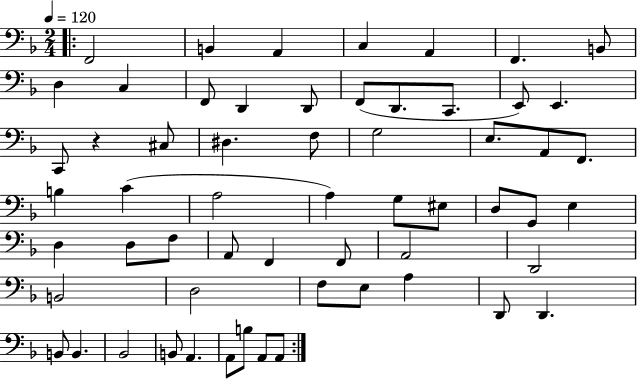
{
  \clef bass
  \numericTimeSignature
  \time 2/4
  \key f \major
  \tempo 4 = 120
  \repeat volta 2 { \bar ".|:" f,2 | b,4 a,4 | c4 a,4 | f,4. b,8 | \break d4 c4 | f,8 d,4 d,8 | f,8( d,8. c,8. | e,8) e,4. | \break c,8 r4 cis8 | dis4. f8 | g2 | e8. a,8 f,8. | \break b4 c'4( | a2 | a4) g8 eis8 | d8 g,8 e4 | \break d4 d8 f8 | a,8 f,4 f,8 | a,2 | d,2 | \break b,2 | d2 | f8 e8 a4 | d,8 d,4. | \break b,8 b,4. | bes,2 | b,8 a,4. | a,8 b8 a,8 a,8 | \break }
}